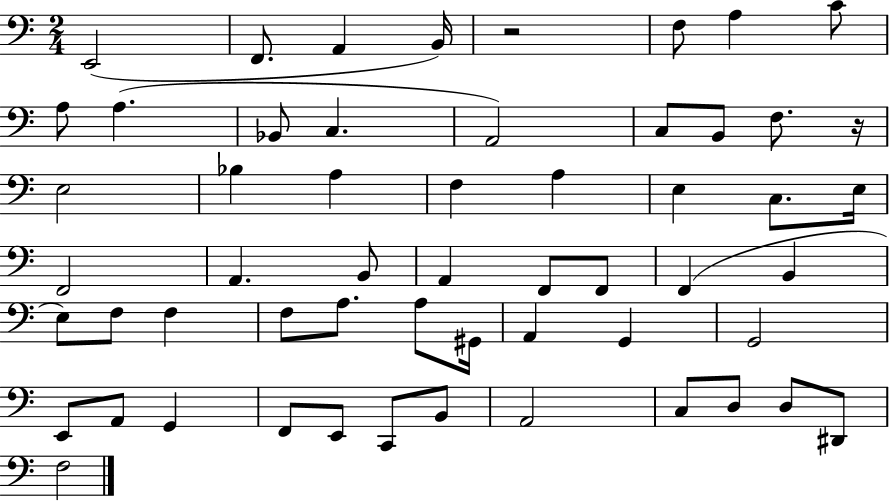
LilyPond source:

{
  \clef bass
  \numericTimeSignature
  \time 2/4
  \key c \major
  e,2( | f,8. a,4 b,16) | r2 | f8 a4 c'8 | \break a8 a4.( | bes,8 c4. | a,2) | c8 b,8 f8. r16 | \break e2 | bes4 a4 | f4 a4 | e4 c8. e16 | \break f,2 | a,4. b,8 | a,4 f,8 f,8 | f,4( b,4 | \break e8) f8 f4 | f8 a8. a8 gis,16 | a,4 g,4 | g,2 | \break e,8 a,8 g,4 | f,8 e,8 c,8 b,8 | a,2 | c8 d8 d8 dis,8 | \break f2 | \bar "|."
}